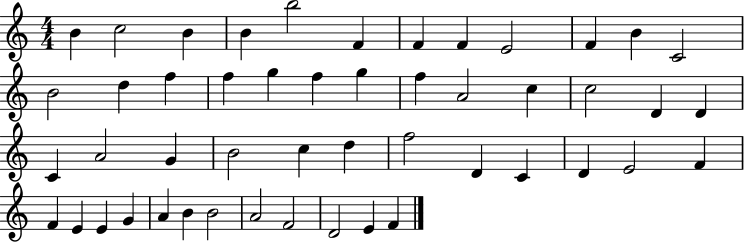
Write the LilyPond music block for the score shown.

{
  \clef treble
  \numericTimeSignature
  \time 4/4
  \key c \major
  b'4 c''2 b'4 | b'4 b''2 f'4 | f'4 f'4 e'2 | f'4 b'4 c'2 | \break b'2 d''4 f''4 | f''4 g''4 f''4 g''4 | f''4 a'2 c''4 | c''2 d'4 d'4 | \break c'4 a'2 g'4 | b'2 c''4 d''4 | f''2 d'4 c'4 | d'4 e'2 f'4 | \break f'4 e'4 e'4 g'4 | a'4 b'4 b'2 | a'2 f'2 | d'2 e'4 f'4 | \break \bar "|."
}